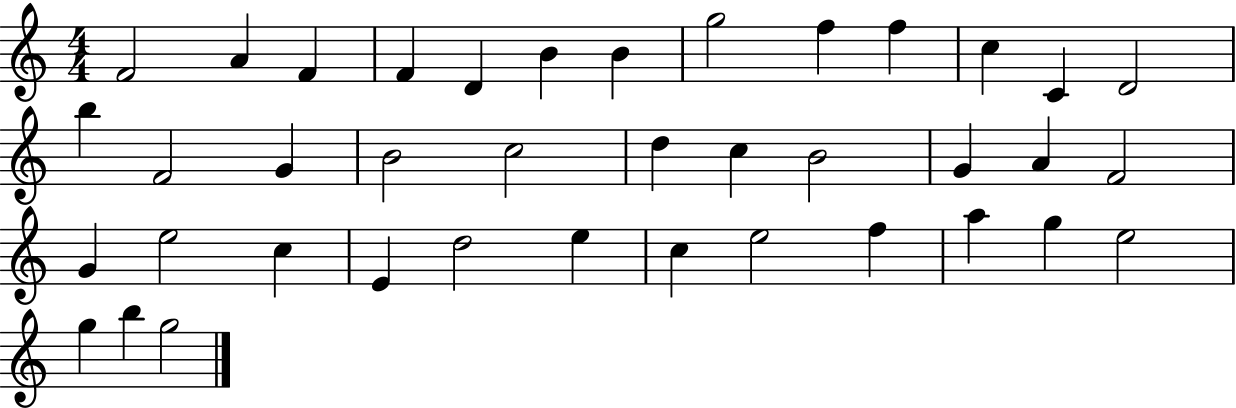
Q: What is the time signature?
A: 4/4